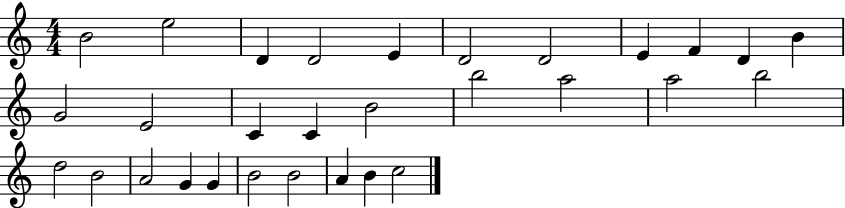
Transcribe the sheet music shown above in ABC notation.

X:1
T:
M:4/4
L:1/8
K:C
B4 e4 | D2 D4 E2 | D4 D4 | E2 F2 D2 B2 |
G4 E4 | C2 C2 B4 | b4 a4 | a4 b4 |
d4 B4 | A4 G2 G2 | B4 B4 | A2 B2 c4 |]